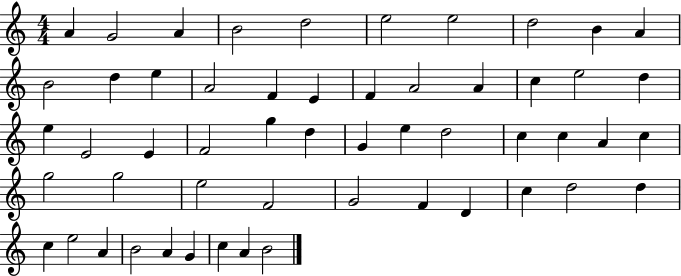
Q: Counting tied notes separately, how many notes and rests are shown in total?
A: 54